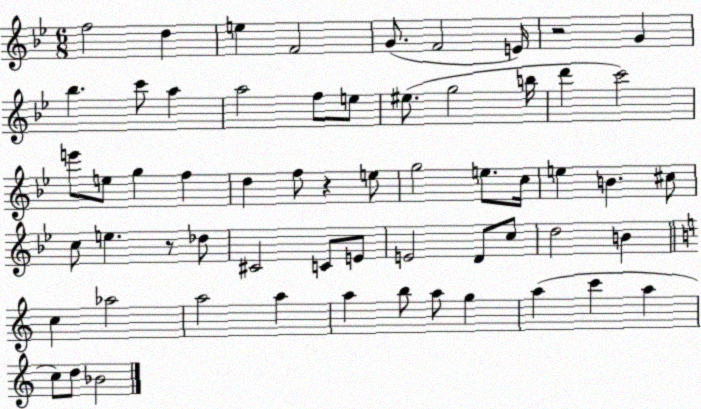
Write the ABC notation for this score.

X:1
T:
M:6/8
L:1/8
K:Bb
f4 d2 | =e2 F4 | (G3/2 F4 =E/2) | z4 G2 |
b3 c' a2 | a4 f =e | (^e3/2 g4 =b/2 | d'2 c'4) |
=e' =e g2 f2 | d2 f z2 =e | g4 =e3/2 c/2 | =e2 =B3 ^c |
c =e3 z _d | ^C4 =C =E | =E4 D c | d4 =B2 ||
K:Am
c2 _a4 | a4 a2 | a2 b a g2 | (a2 c'2 a2 |
c) d _B4 |]